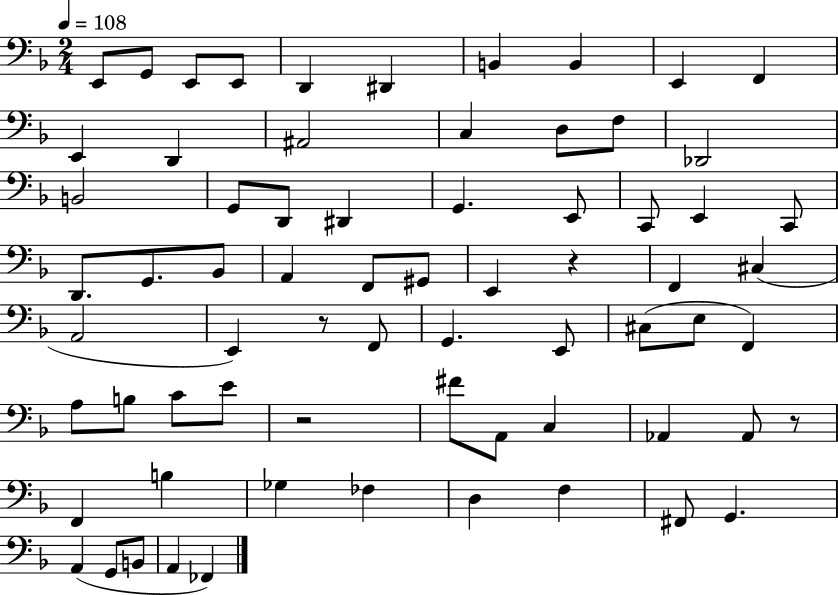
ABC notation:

X:1
T:
M:2/4
L:1/8
Q:1/4=108
K:F clef=bass
E,, G,, E,, E,, | D,,2 ^D,,2 | =B,,2 =B,,2 | E,,2 F,,2 |
E,,2 D,,2 | ^A,,4 | C,2 D, F, | _D,,4 |
=B,,4 | G,, D,, ^D,,2 | G,,3 E,, | C,, E,,2 C,, |
D,,3/2 G,,3/2 B,, | A,,2 F,, ^G,, | E,,2 z2 | F,,2 (^C,2 |
A,,4 | E,,2) z F,, | G,,3 E,, | (^C, E, F,,2) |
A, =B, C E | z4 | ^F A,, C,2 | _A,,2 _A,, z |
F,,2 =B,2 | _G,2 _F,2 | D,2 F,2 | ^F,, G,,3 |
(A,,2 G,, =B,, | A,,2 _F,,2) |]